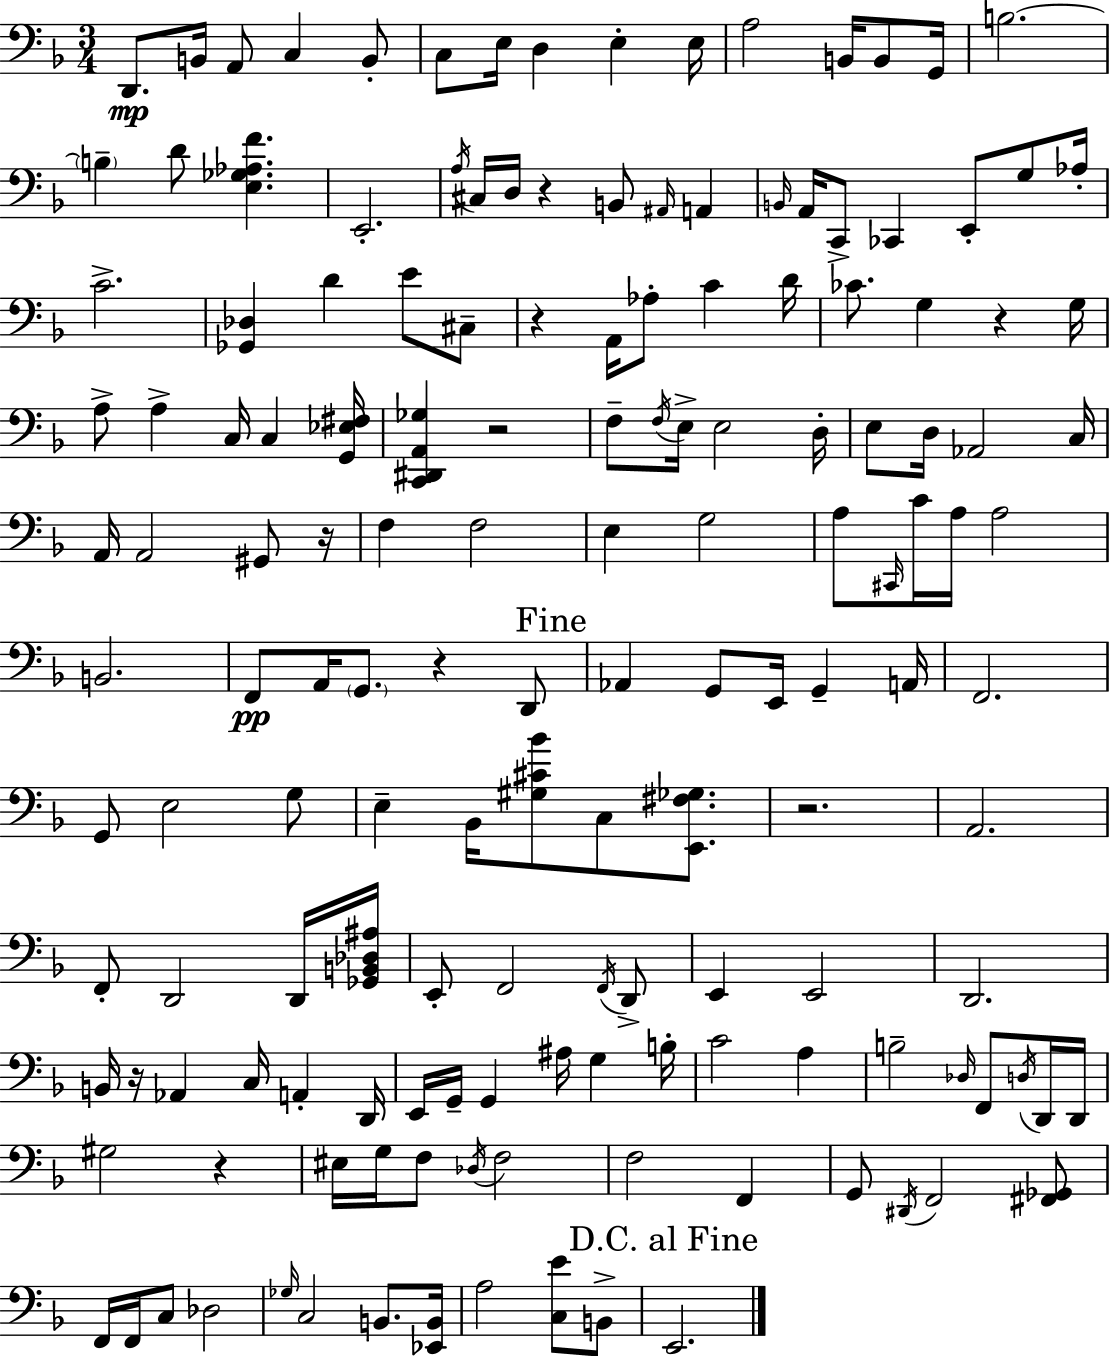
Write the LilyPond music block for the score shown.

{
  \clef bass
  \numericTimeSignature
  \time 3/4
  \key d \minor
  d,8.\mp b,16 a,8 c4 b,8-. | c8 e16 d4 e4-. e16 | a2 b,16 b,8 g,16 | b2.~ | \break \parenthesize b4-- d'8 <e ges aes f'>4. | e,2.-. | \acciaccatura { a16 } cis16 d16 r4 b,8 \grace { ais,16 } a,4 | \grace { b,16 } a,16 c,8-> ces,4 e,8-. g8 aes16-. | \break c'2.-> | <ges, des>4 d'4 e'8 cis8-- | r4 a,16 aes8-. c'4 d'16 | ces'8. g4 r4 g16 | \break a8-> a4-> c16 c4 <g, ees fis>16 | <c, dis, a, ges>4 r2 | f8-- \acciaccatura { f16 } e16-> e2 d16-. | e8 d16 aes,2 c16 | \break a,16 a,2 gis,8 r16 | f4 f2 | e4 g2 | a8 \grace { cis,16 } c'16 a16 a2 | \break b,2. | f,8\pp a,16 \parenthesize g,8. r4 d,8 | \once \override Score.RehearsalMark.break-visibility = #begin-of-line-invisible \once \override Score.RehearsalMark.self-alignment-X = #RIGHT \mark "Fine" aes,4 g,8 e,16 g,4-- a,16 | f,2. | \break g,8 e2 g8 | e4-- bes,16 <gis cis' bes'>8 c8 <e, fis ges>8. | r2. | a,2. | \break f,8-. d,2 d,16 <ges, b, des ais>16 | e,8-. f,2 \acciaccatura { f,16 } d,8-> | e,4 e,2 | d,2. | \break b,16 r16 aes,4 c16 a,4-. d,16 | e,16 g,16-- g,4 ais16 g4 b16-. | c'2 a4 | b2-- \grace { des16 } f,8 \acciaccatura { d16 } d,16 d,16 | \break gis2 r4 | eis16 g16 f8 \acciaccatura { des16 } f2 | f2 f,4 | g,8 \acciaccatura { dis,16 } f,2 <fis, ges,>8 | \break f,16 f,16 c8 des2 | \grace { ges16 } c2 b,8. <ees, b,>16 | a2 <c e'>8 b,8-> | e,2. | \break \once \override Score.RehearsalMark.break-visibility = #begin-of-line-invisible \once \override Score.RehearsalMark.self-alignment-X = #RIGHT \mark "D.C. al Fine" \bar "|."
}